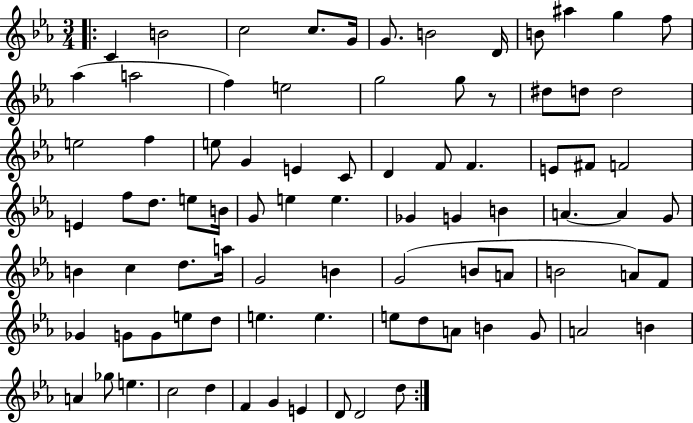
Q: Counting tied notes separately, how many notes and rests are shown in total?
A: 85